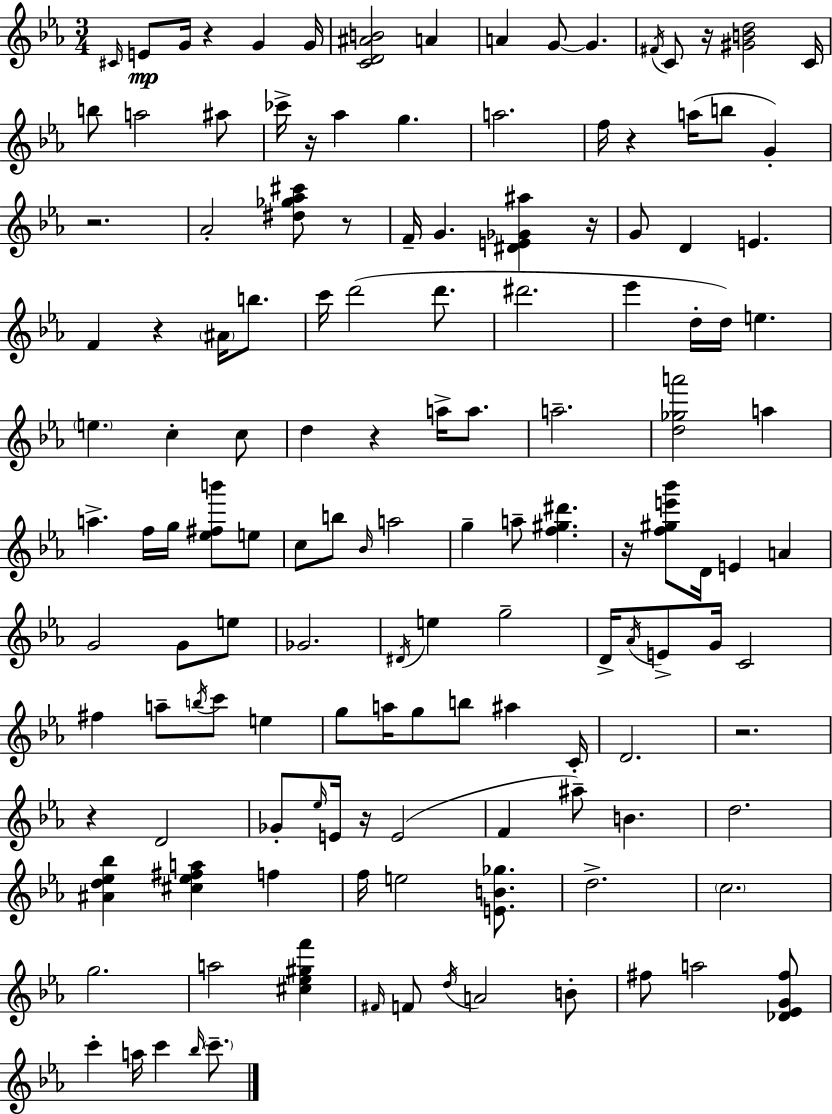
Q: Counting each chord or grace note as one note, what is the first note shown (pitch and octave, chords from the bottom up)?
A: C#4